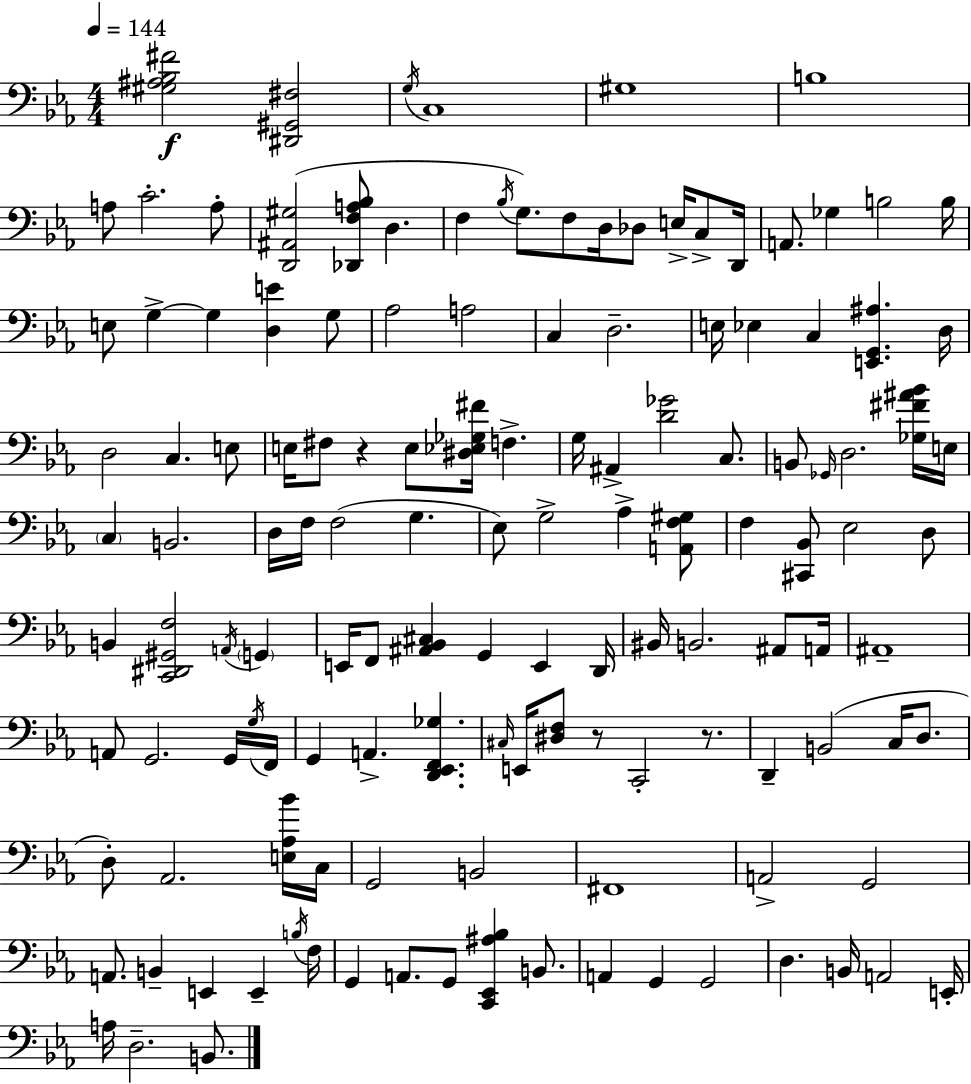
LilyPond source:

{
  \clef bass
  \numericTimeSignature
  \time 4/4
  \key c \minor
  \tempo 4 = 144
  <gis ais bes fis'>2\f <dis, gis, fis>2 | \acciaccatura { g16 } c1 | gis1 | b1 | \break a8 c'2.-. a8-. | <d, ais, gis>2( <des, f a bes>8 d4. | f4 \acciaccatura { bes16 } g8.) f8 d16 des8 e16-> c8-> d,16 | a,8. ges4 b2 b16 | \break e8 g4->~ g4 <d e'>4 g8 | aes2 a2 | c4 d2.-- | e16 ees4 c4 <e, g, ais>4. d16 | \break d2 c4. e8 | e16 fis8 r4 e8 <dis ees ges fis'>16 f4.-> | g16 ais,4-> <d' ges'>2 c8. | b,8 \grace { ges,16 } d2. <ges fis' ais' bes'>16 e16 | \break \parenthesize c4 b,2. | d16 f16 f2( g4. | ees8) g2-> aes4-> <a, f gis>8 | f4 <cis, bes,>8 ees2 d8 | \break b,4 <c, dis, gis, f>2 \acciaccatura { a,16 } \parenthesize g,4 | e,16 f,8 <ais, bes, cis>4 g,4 e,4 d,16 | bis,16 b,2. ais,8 a,16 | ais,1-- | \break a,8 g,2. g,16 \acciaccatura { g16 } f,16 | g,4 a,4.-> <d, ees, f, ges>4. | \grace { cis16 } e,16 <dis f>8 r8 c,2-. r8. | d,4-- b,2( c16 d8. | \break d8-.) aes,2. <e aes bes'>16 c16 | g,2 b,2 | fis,1 | a,2-> g,2 | \break a,8. b,4-- e,4 e,4-- \acciaccatura { b16 } f16 | g,4 a,8. g,8 <c, ees, ais bes>4 b,8. | a,4 g,4 g,2 | d4. b,16 a,2 e,16-. | \break a16 d2.-- b,8. | \bar "|."
}